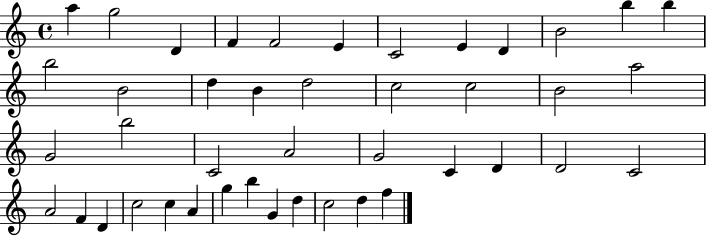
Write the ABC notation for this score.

X:1
T:
M:C
L:1/8
K:C
a2 g4 D2 | F2 F4 E2 | C4 E2 D2 | B4 b2 b2 |
b4 B4 | d2 B2 d4 | c4 c4 | B4 a4 |
G4 b4 | C4 A4 | G4 C2 D2 | D4 C4 |
A4 F2 D2 | c4 c2 A2 | g2 b2 G2 d2 | c4 d2 f2 |]